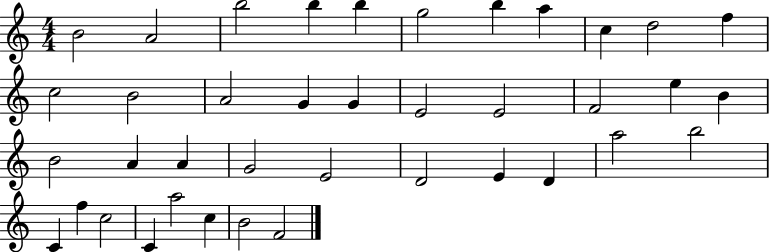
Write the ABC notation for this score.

X:1
T:
M:4/4
L:1/8
K:C
B4 A4 | b4 b2 b2 | g4 b2 a2 | c2 d4 f2 |
c4 B4 | A4 G2 G2 | E4 E4 | F4 e2 B2 |
B4 A2 A2 | G4 E4 | D4 E2 D2 | a4 b4 |
C2 f2 c4 | C2 a4 c2 | B4 F4 |]